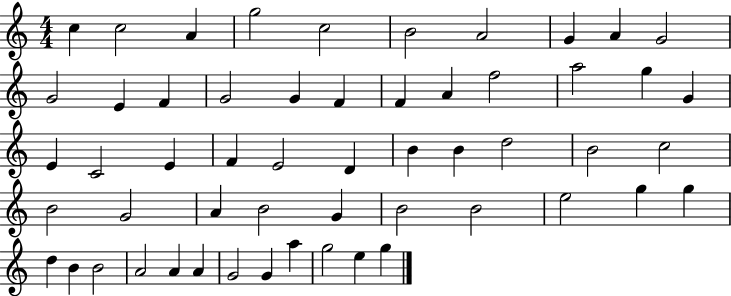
{
  \clef treble
  \numericTimeSignature
  \time 4/4
  \key c \major
  c''4 c''2 a'4 | g''2 c''2 | b'2 a'2 | g'4 a'4 g'2 | \break g'2 e'4 f'4 | g'2 g'4 f'4 | f'4 a'4 f''2 | a''2 g''4 g'4 | \break e'4 c'2 e'4 | f'4 e'2 d'4 | b'4 b'4 d''2 | b'2 c''2 | \break b'2 g'2 | a'4 b'2 g'4 | b'2 b'2 | e''2 g''4 g''4 | \break d''4 b'4 b'2 | a'2 a'4 a'4 | g'2 g'4 a''4 | g''2 e''4 g''4 | \break \bar "|."
}